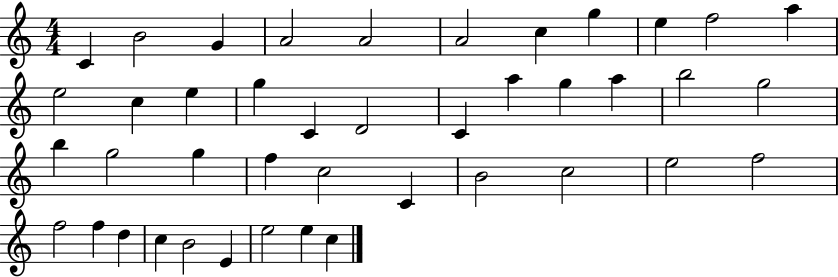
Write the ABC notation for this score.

X:1
T:
M:4/4
L:1/8
K:C
C2 B4 G2 | A4 A4 | A4 c2 g2 | e2 f4 a2 |
e4 c2 e2 | g2 C2 D4 | C2 a2 g2 a2 | b4 g4 |
b2 g4 g2 | f2 c4 C2 | B4 c4 | e4 f4 |
f4 f2 d2 | c2 B4 E2 | e4 e2 c2 |]